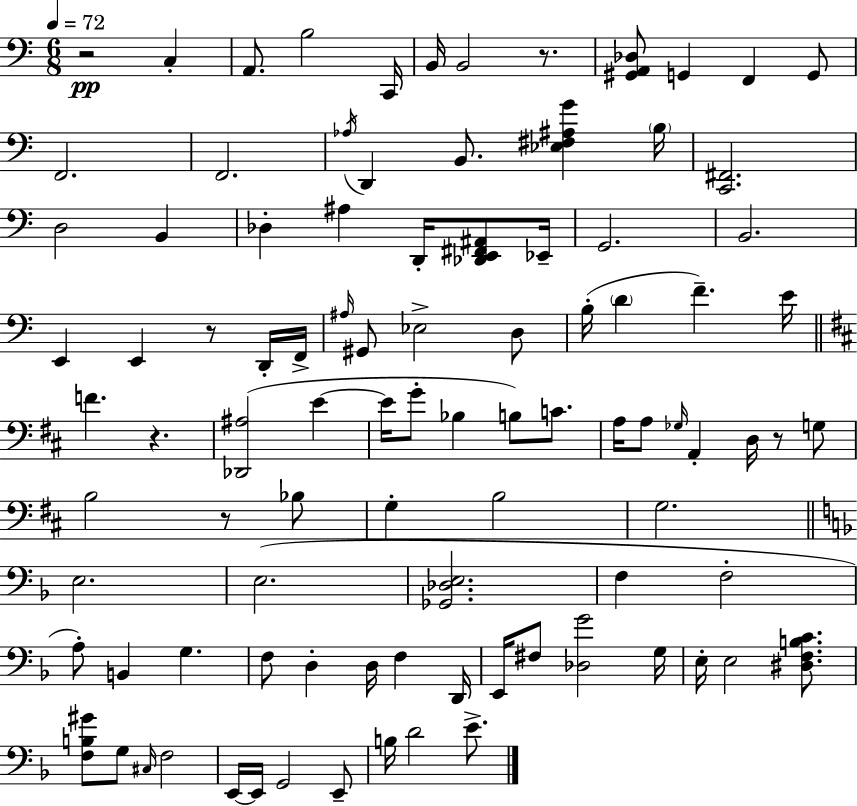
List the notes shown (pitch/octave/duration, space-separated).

R/h C3/q A2/e. B3/h C2/s B2/s B2/h R/e. [G#2,A2,Db3]/e G2/q F2/q G2/e F2/h. F2/h. {Ab3/s} D2/q B2/e. [Eb3,F#3,A#3,G4]/q B3/s [C2,F#2]/h. D3/h B2/q Db3/q A#3/q D2/s [Db2,E2,F#2,A#2]/e Eb2/s G2/h. B2/h. E2/q E2/q R/e D2/s F2/s {A#3/s} G#2/e Eb3/h D3/e B3/s D4/q F4/q. E4/s F4/q. R/q. [Db2,A#3]/h E4/q E4/s G4/e Bb3/q B3/e C4/e. A3/s A3/e {Gb3/s} A2/q D3/s R/e G3/e B3/h R/e Bb3/e G3/q B3/h G3/h. E3/h. E3/h. [Gb2,Db3,E3]/h. F3/q F3/h A3/e B2/q G3/q. F3/e D3/q D3/s F3/q D2/s E2/s F#3/e [Db3,G4]/h G3/s E3/s E3/h [D#3,F3,B3,C4]/e. [F3,B3,G#4]/e G3/e {C#3/s} F3/h E2/s E2/s G2/h E2/e B3/s D4/h E4/e.